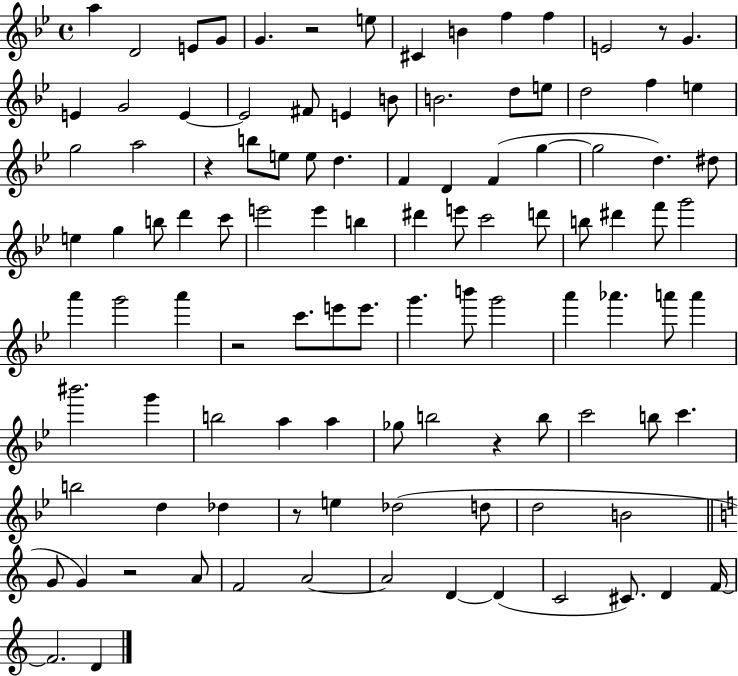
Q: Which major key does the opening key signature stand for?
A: Bb major